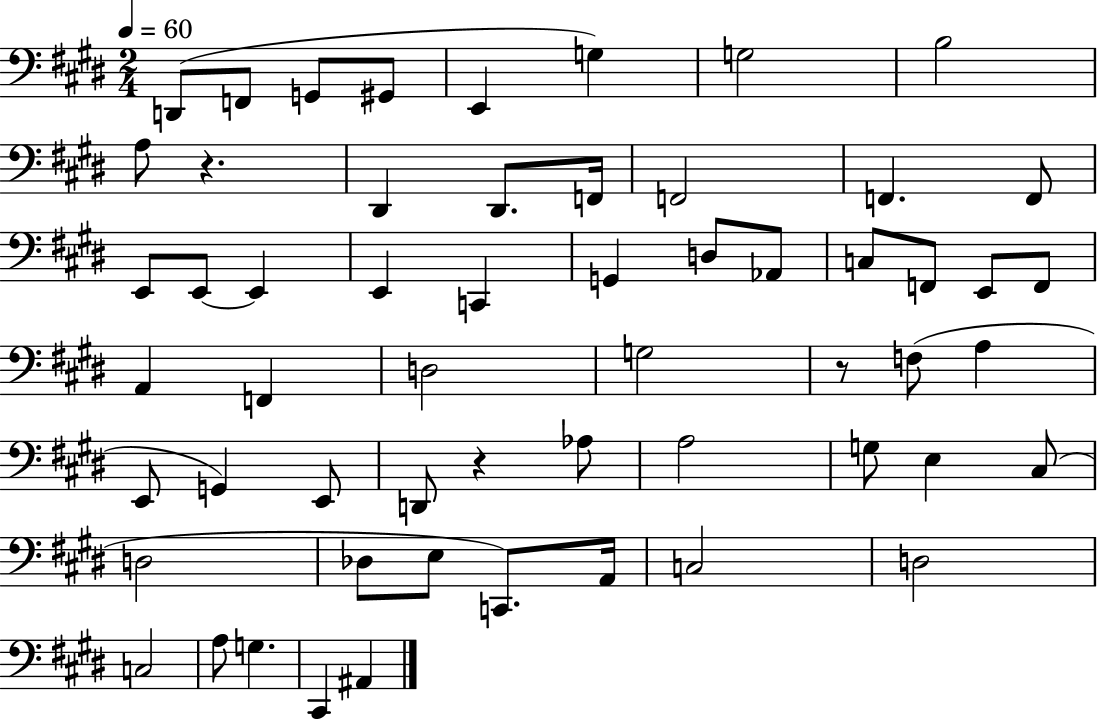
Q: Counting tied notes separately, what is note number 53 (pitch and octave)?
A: C#2